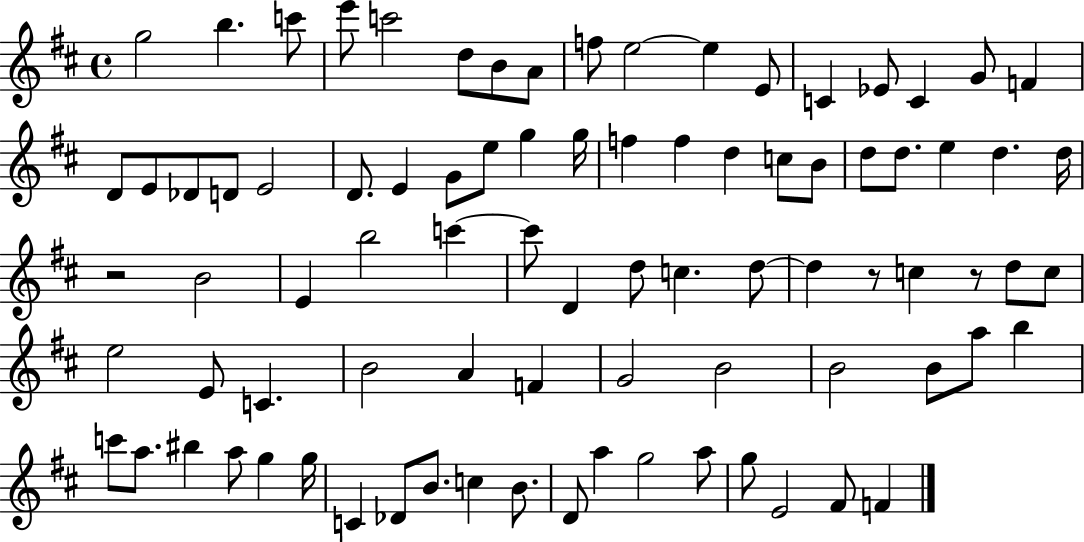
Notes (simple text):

G5/h B5/q. C6/e E6/e C6/h D5/e B4/e A4/e F5/e E5/h E5/q E4/e C4/q Eb4/e C4/q G4/e F4/q D4/e E4/e Db4/e D4/e E4/h D4/e. E4/q G4/e E5/e G5/q G5/s F5/q F5/q D5/q C5/e B4/e D5/e D5/e. E5/q D5/q. D5/s R/h B4/h E4/q B5/h C6/q C6/e D4/q D5/e C5/q. D5/e D5/q R/e C5/q R/e D5/e C5/e E5/h E4/e C4/q. B4/h A4/q F4/q G4/h B4/h B4/h B4/e A5/e B5/q C6/e A5/e. B#5/q A5/e G5/q G5/s C4/q Db4/e B4/e. C5/q B4/e. D4/e A5/q G5/h A5/e G5/e E4/h F#4/e F4/q